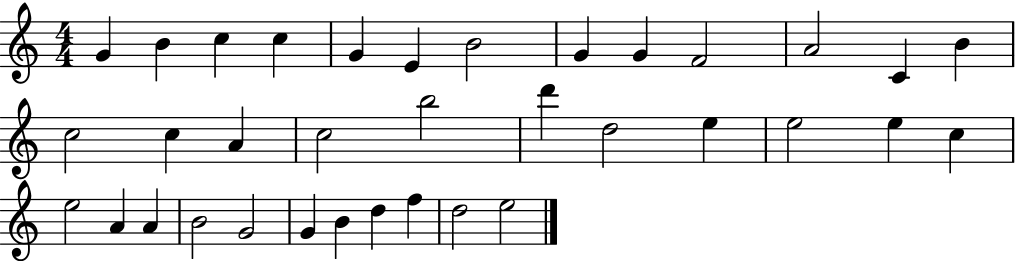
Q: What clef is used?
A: treble